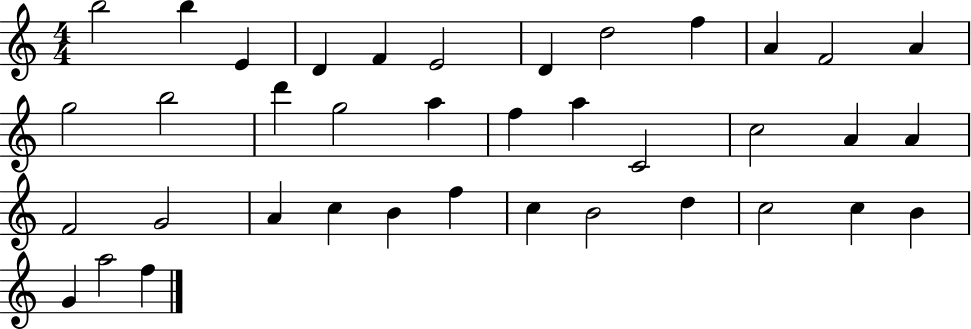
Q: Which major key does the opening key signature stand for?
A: C major